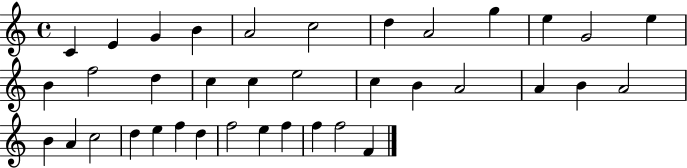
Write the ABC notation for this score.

X:1
T:
M:C
L:1/8
K:C
C2 E2 G2 B2 | A4 c4 | d2 A4 g2 | e2 G4 e2 |
B2 f4 d2 | c2 c2 e4 | c2 B2 A4 | A2 B2 A4 |
B2 A2 c4 | d2 e2 f2 d2 | f4 e2 f2 | f2 f4 F2 |]